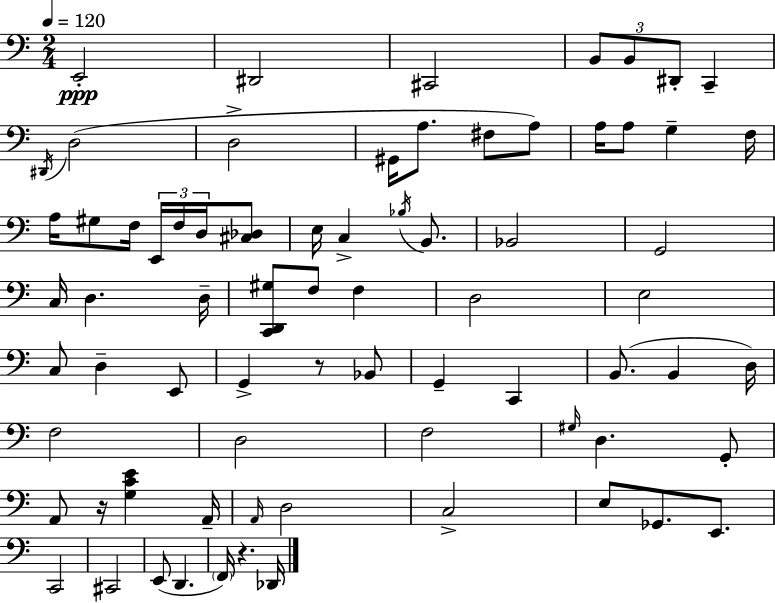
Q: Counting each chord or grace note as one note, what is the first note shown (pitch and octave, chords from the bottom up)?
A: E2